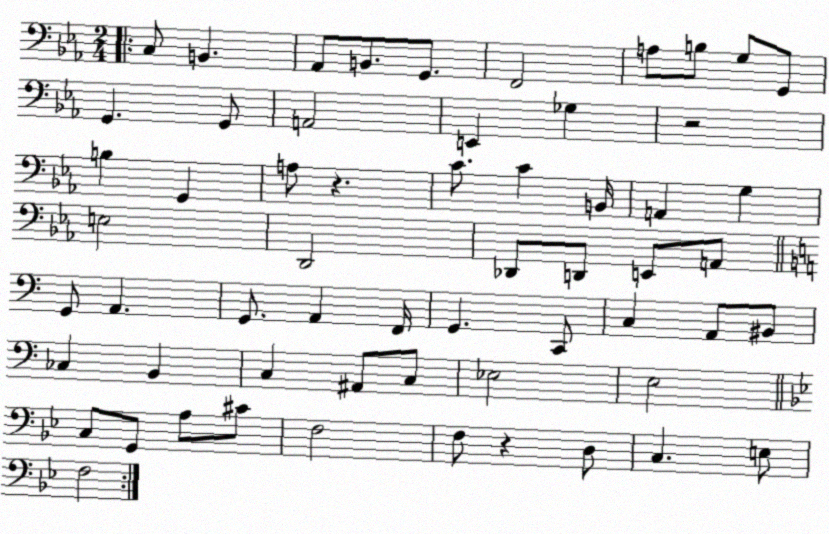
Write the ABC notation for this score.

X:1
T:
M:2/4
L:1/8
K:Eb clef=bass
|: C, =B,,3 | A,, =B,,3/2 G,,3/2 | F,,4 | =A, =B, G, G,, |
G,,3 G,, | =A,,4 | =E,,2 _G,2 | z4 |
=B,2 G,,2 | =A, z3 | C3/2 C2 =B,,/2 | =A,,2 G,2 |
=E,4 | D,,4 | _D,, =D,, =E,, =A,, ||
K:Am clef=bass
G,, A,,3 | G,,3/2 A,,2 F,,/2 | G,,3 C,, | C,2 A,, ^B,, |
_C,2 B,,2 | C,2 ^A,, C, | _E,4 | E,4 ||
K:Gm clef=bass
C, G,, A, ^C | F,4 | F, z2 D, | C,3 =E, |
F,4 :|